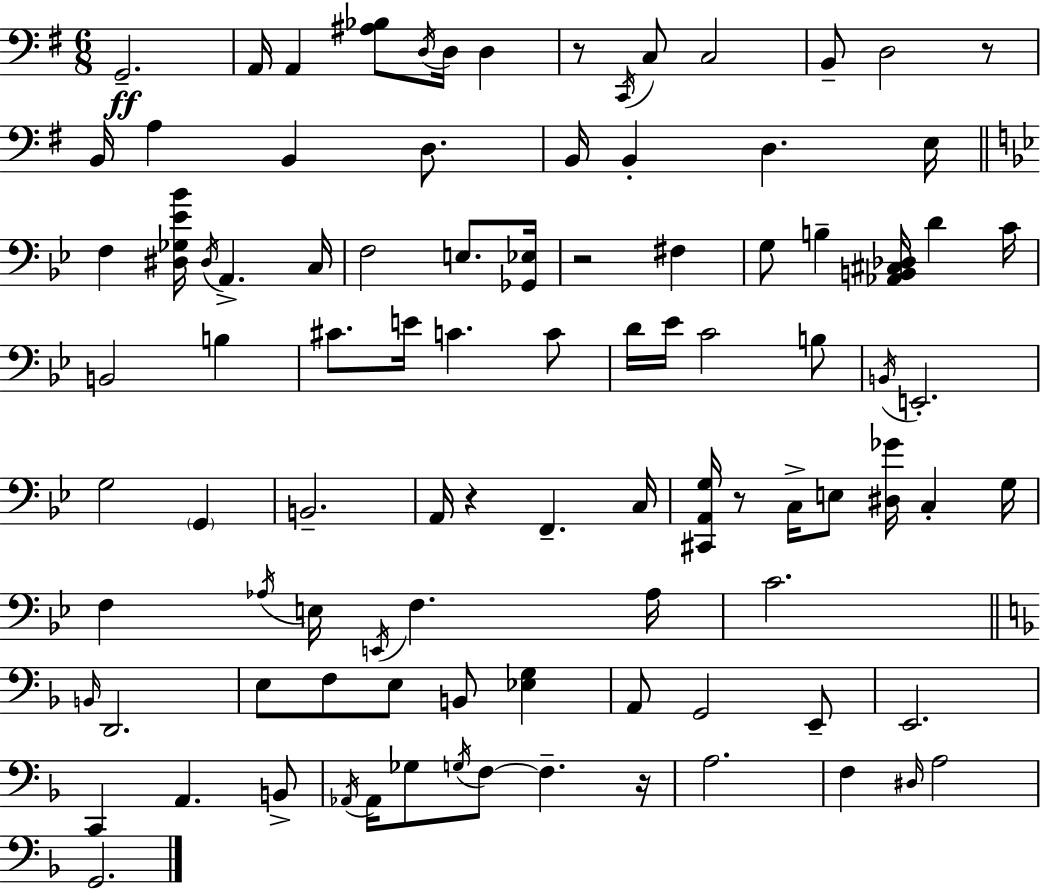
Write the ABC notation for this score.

X:1
T:
M:6/8
L:1/8
K:G clef=bass
!ff!!tenuto!G,,6 | A,,/2 A,,2 [^A,_B,] {/D,/2} D,/2 D,2 | z {/C,,/2} C, C,4 | !tenuto!B,, D,4 z |
B,,/2 A,2 B,,2 D,3/2 | B,,/2 .B,,2 D,3 E,/2 ||
K:Bb clef=bass
F,2 [^D,_G,EB]/2 {/^D,/2} !accent!A,,3 C,/2 | F,4 =E,3/2 [_G,,_E,]/2 | z4 ^F,2 | G, !tenuto!=B,2 [_A,,=B,,^C,_D,]/2 =D2 =C/2 |
=B,,4 =B,2 | ^C3/2 =E/2 =C3 =C | D/2 E/2 C4 =B, | {/=B,,/2} .=E,,6 |
G,4 G,,2 | !tenuto!=B,,6 | A,,/2 z2 !tenuto!F,,3 C,/2 | [^C,,A,,G,]/2 z !accent!=C,/2 =E, [^D,_G]/2 .=C,2 =G,/2 |
F,2 {/_A,/2} =E,/2 {/=E,,/2} F,3 _A,/2 | C6 ||
K:F clef=bass
{=B,,/2} D,,6 | E, F, E, =B,, [_E,G,]2 | A,, G,,4 !tenuto!E,, | E,,6 |
C,,2 A,,3 !accent!=B,, | {/_A,,/2} _A,,/2 _G, {/=G,/2} F,- !tenuto!F,3 z/2 | A,6 | F,2 {^D,/2} A,4 |
G,,6 |]